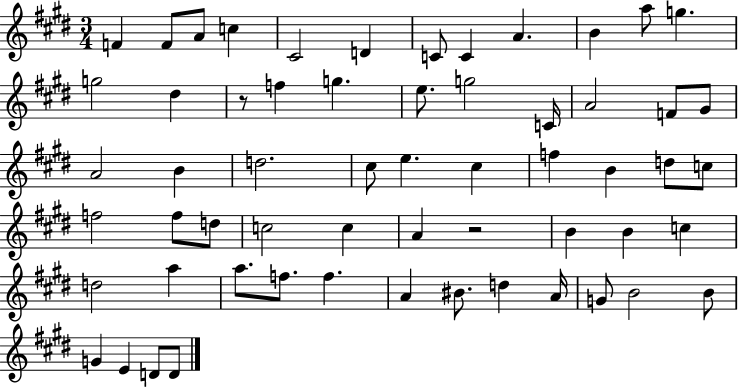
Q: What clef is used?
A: treble